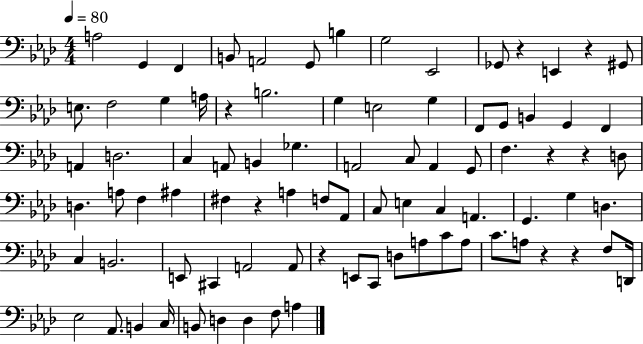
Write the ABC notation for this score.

X:1
T:
M:4/4
L:1/8
Q:1/4=80
K:Ab clef=bass
=A,4 G,,2 F,,2 | =B,, =A,,4 G,, =B,2 | G,4 E,,4 | _G,, z2 =E,,2 z2 ^G,, |
=E,3/2 F,4 G,2 =A,/2 | z2 =B,6 | G,2 =E,4 G,2 | F,, G,, =B,,2 G,,2 F,,2 |
=A,,2 =D,6 | C,2 =A,, =B,,2 _G,3 | =A,,4 C, =A,,2 G,, | F,3 z2 z2 =D, |
=D,3 =A, F,2 ^A,2 | ^F,2 z2 =A,2 =F, _A,, | C, =E,2 C,2 =A,,3 | G,,3 G,2 =D,3 |
C,2 =B,,6 | =E,, ^C,,2 =A,,4 =A,, | z2 =E,, C,, =D, =A, C =A, | C3/2 =A, z2 z2 F, =D,,/2 |
E,4 A,,3/2 =B,,2 C,/2 | =B,, =D,2 =D,2 F, =A,2 |]